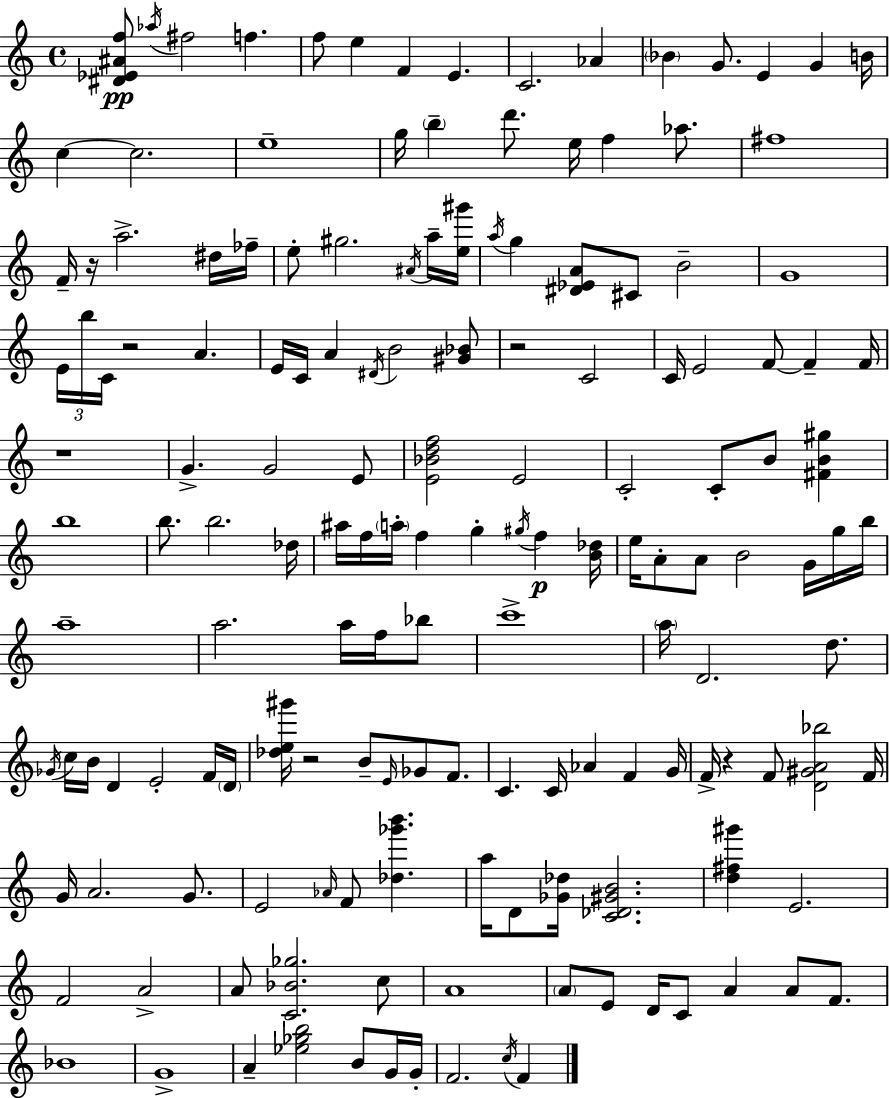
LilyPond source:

{
  \clef treble
  \time 4/4
  \defaultTimeSignature
  \key a \minor
  <dis' ees' ais' f''>8\pp \acciaccatura { aes''16 } fis''2 f''4. | f''8 e''4 f'4 e'4. | c'2. aes'4 | \parenthesize bes'4 g'8. e'4 g'4 b'16 | \break c''4~ c''2. | e''1-- | g''16 \parenthesize b''4-- d'''8. e''16 f''4 aes''8. | fis''1 | \break f'16-- r16 a''2.-> dis''16 fes''16-- | e''8-. gis''2. \acciaccatura { ais'16 } a''16-- <e'' gis'''>16 | \acciaccatura { a''16 } g''4 <dis' ees' a'>8 cis'8 b'2-- | g'1 | \break \tuplet 3/2 { e'16 b''16 c'16 } r2 a'4. | e'16 c'16 a'4 \acciaccatura { dis'16 } b'2 <gis' bes'>8 | r2 c'2 | c'16 e'2 f'8~ f'4-- f'16 | \break r1 | g'4.-> g'2 e'8 | <e' bes' d'' f''>2 e'2 | c'2-. c'8-. b'8 <fis' b' gis''>4 | \break b''1 | b''8. b''2. des''16 | ais''16 f''16 \parenthesize a''16-. f''4 g''4-. \acciaccatura { gis''16 }\p f''4 <b' des''>16 | e''16 a'8-. a'8 b'2 g'16 g''16 b''16 | \break a''1-- | a''2. a''16 f''16 bes''8 | c'''1-> | \parenthesize a''16 d'2. d''8. | \break \acciaccatura { ges'16 } c''16 b'16 d'4 e'2-. f'16 \parenthesize d'16 | <des'' e'' gis'''>16 r2 b'8-- \grace { e'16 } ges'8 f'8. | c'4. c'16 aes'4 f'4 g'16 | f'16-> r4 f'8 <d' gis' a' bes''>2 f'16 | \break g'16 a'2. g'8. | e'2 \grace { aes'16 } f'8 <des'' ges''' b'''>4. | a''16 d'8 <ges' des''>16 <c' des' gis' b'>2. | <d'' fis'' gis'''>4 e'2. | \break f'2 a'2-> | a'8 <c' bes' ges''>2. c''8 | a'1 | \parenthesize a'8 e'8 d'16 c'8 a'4 a'8 f'8. | \break bes'1 | g'1-> | a'4-- <ees'' ges'' b''>2 b'8 g'16 g'16-. | f'2. \acciaccatura { c''16 } f'4 | \break \bar "|."
}